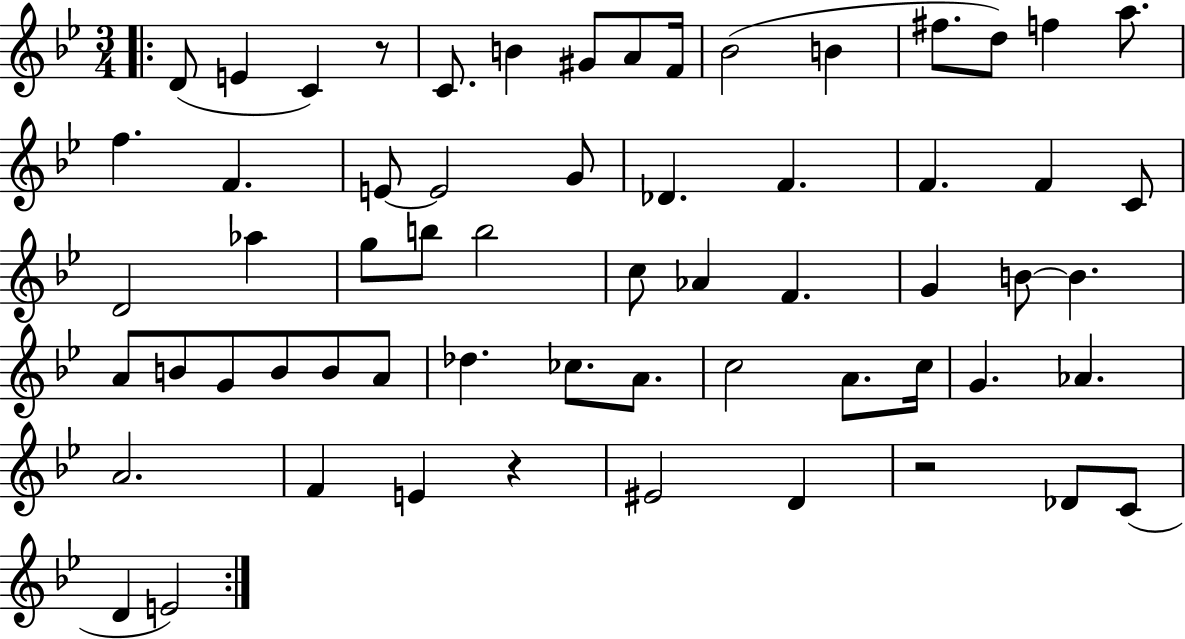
X:1
T:
M:3/4
L:1/8
K:Bb
|: (D =E2 C2) z | C3/2 =B2 ^G A F/2 | (B4 =B2 | ^f3/2 d) =f2 a3/2 |
f3 F3 | =E- =E4 G | _D3 F3 | F3 F2 C |
D4 _a2 | g =b =b4 | c _A2 F3 | G2 =B- =B3 |
A =B G =B =B A | _d3 _c3/2 A3/2 | c4 A3/2 c/2 | G3 _A3 |
A6 | F2 =E2 z2 | ^E4 D2 | z4 _D (C |
D2 =E4) :|